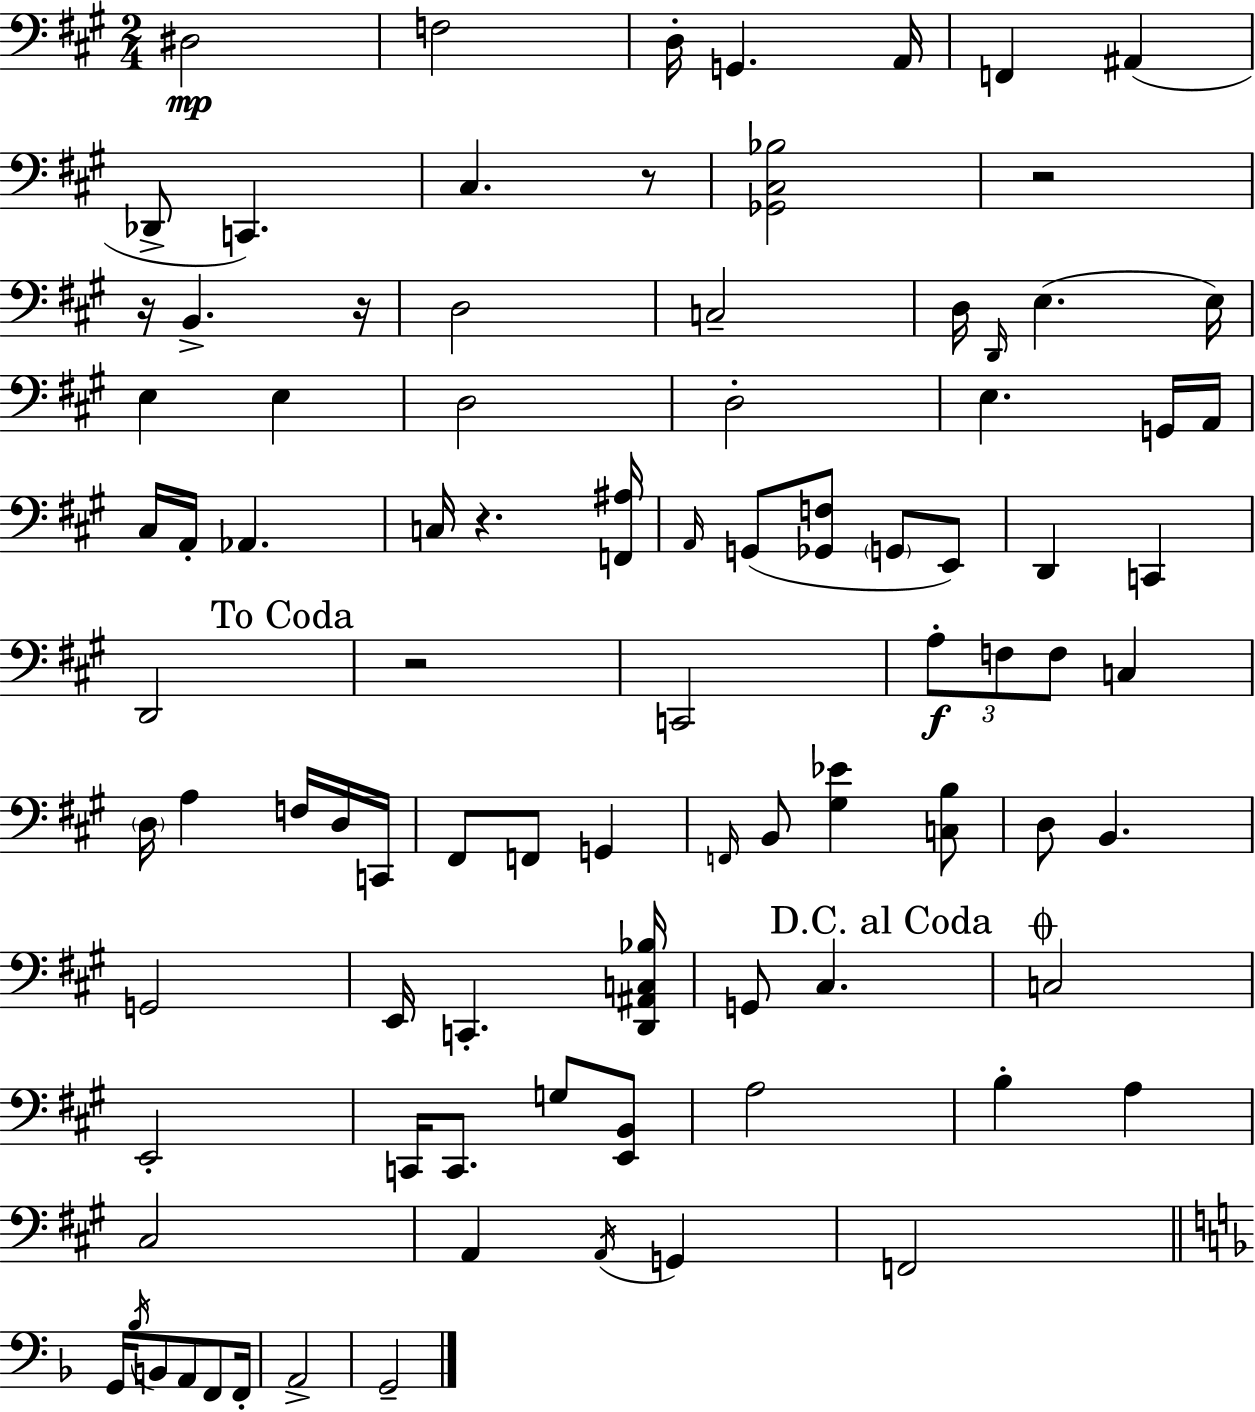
{
  \clef bass
  \numericTimeSignature
  \time 2/4
  \key a \major
  dis2\mp | f2 | d16-. g,4. a,16 | f,4 ais,4( | \break des,8-> c,4.) | cis4. r8 | <ges, cis bes>2 | r2 | \break r16 b,4.-> r16 | d2 | c2-- | d16 \grace { d,16 }( e4. e16) | \break e4 e4 | d2 | d2-. | e4. g,16 a,16 | \break cis16 a,16-. aes,4. | c16 r4. <f, ais>16 | \grace { a,16 }( g,8 <ges, f>8 \parenthesize g,8 e,8) | d,4 c,4 | \break d,2 | \once \override Score.RehearsalMark.break-visibility = #begin-of-line-invisible \once \override Score.RehearsalMark.self-alignment-X = #RIGHT \mark "To Coda" r2 | c,2 | \tuplet 3/2 { a8-.\f f8 f8 } c4 | \break \parenthesize d16 a4 f16 d16 c,16 | fis,8 f,8 g,4 | \grace { f,16 } b,8 <gis ees'>4 <c b>8 | d8 b,4. | \break g,2 | e,16 c,4.-. <d, ais, c bes>16 | g,8 cis4. | \once \override Score.RehearsalMark.break-visibility = #begin-of-line-invisible \once \override Score.RehearsalMark.self-alignment-X = #RIGHT \mark "D.C. al Coda" <>^\markup { \musicglyph "scripts.coda" } c2 | \break e,2-. | c,16 c,8. g8 <e, b,>8 | a2 | b4-. a4 | \break cis2 | a,4 \acciaccatura { a,16 } g,4 | f,2 | \bar "||" \break \key d \minor g,16 \acciaccatura { bes16 } b,8 a,8 f,8 f,16-. | a,2-> | g,2-- | \bar "|."
}